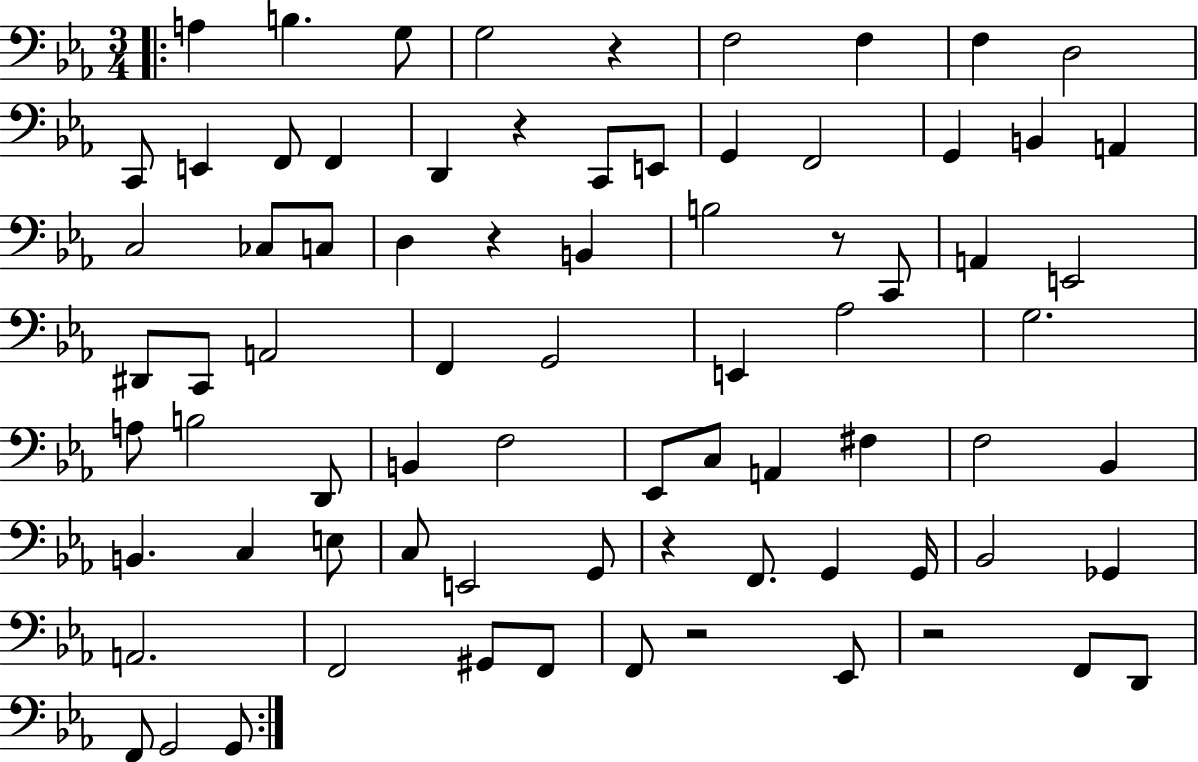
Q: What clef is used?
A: bass